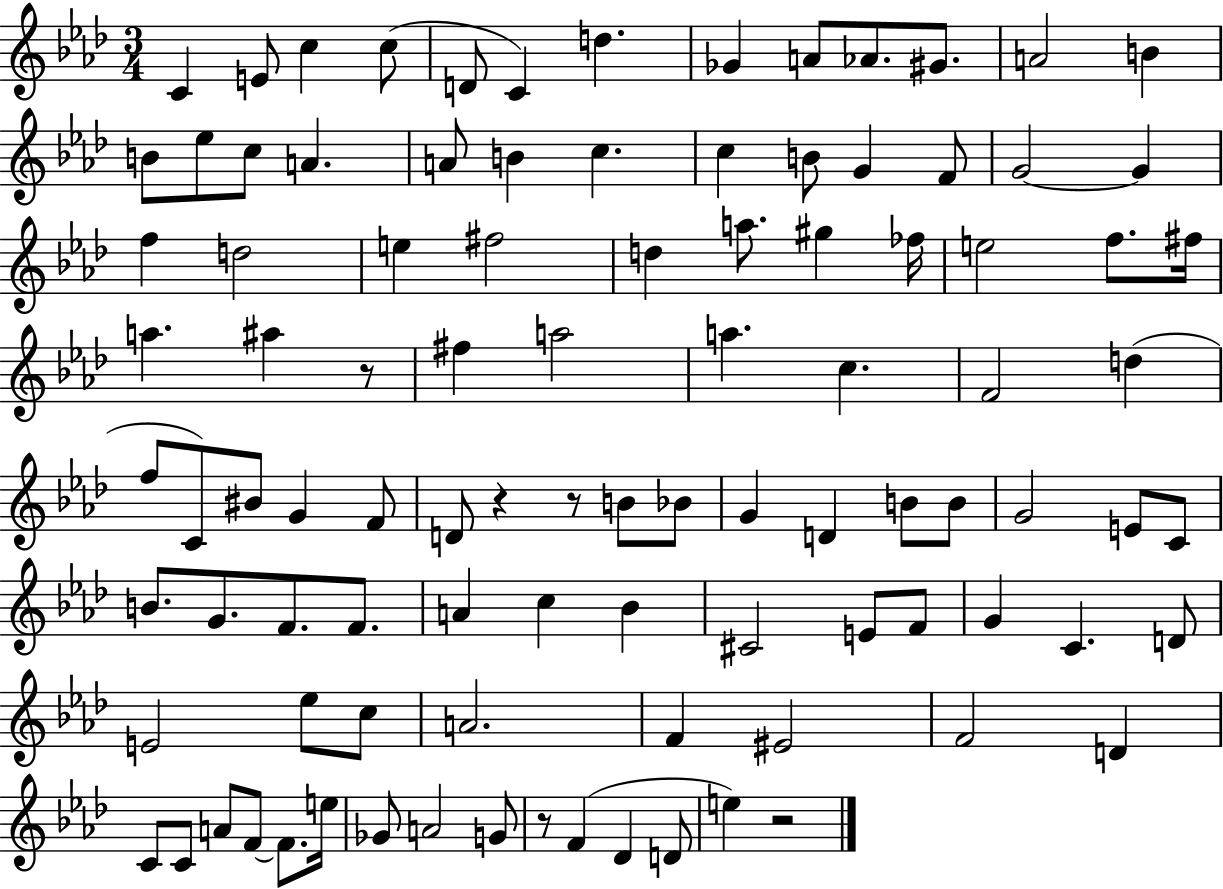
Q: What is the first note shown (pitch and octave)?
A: C4